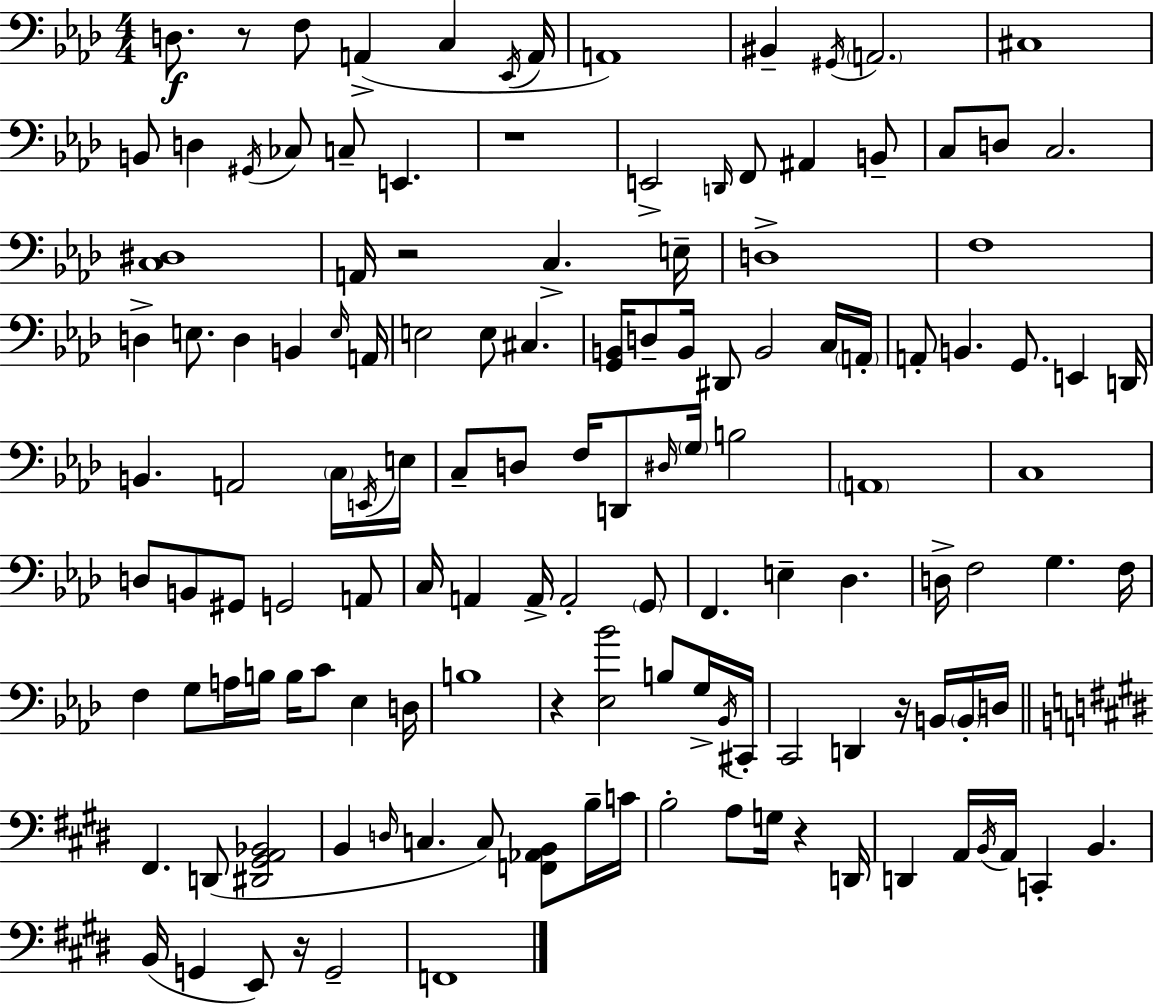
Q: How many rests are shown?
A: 7